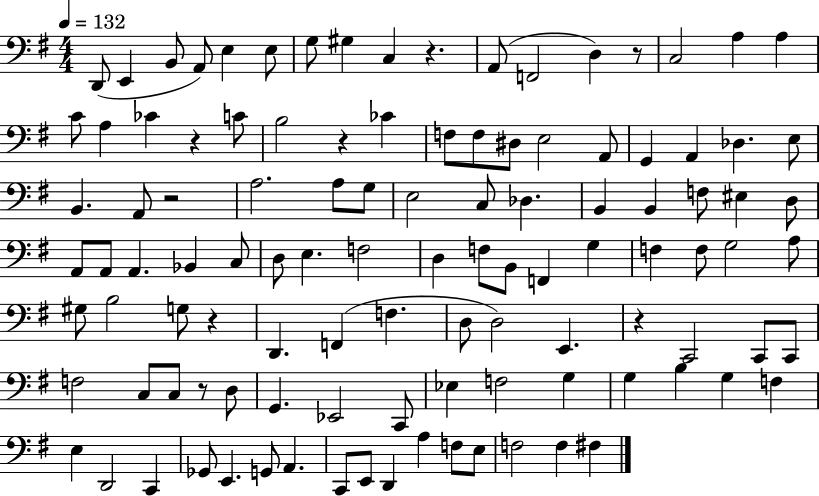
D2/e E2/q B2/e A2/e E3/q E3/e G3/e G#3/q C3/q R/q. A2/e F2/h D3/q R/e C3/h A3/q A3/q C4/e A3/q Cb4/q R/q C4/e B3/h R/q Cb4/q F3/e F3/e D#3/e E3/h A2/e G2/q A2/q Db3/q. E3/e B2/q. A2/e R/h A3/h. A3/e G3/e E3/h C3/e Db3/q. B2/q B2/q F3/e E#3/q D3/e A2/e A2/e A2/q. Bb2/q C3/e D3/e E3/q. F3/h D3/q F3/e B2/e F2/q G3/q F3/q F3/e G3/h A3/e G#3/e B3/h G3/e R/q D2/q. F2/q F3/q. D3/e D3/h E2/q. R/q C2/h C2/e C2/e F3/h C3/e C3/e R/e D3/e G2/q. Eb2/h C2/e Eb3/q F3/h G3/q G3/q B3/q G3/q F3/q E3/q D2/h C2/q Gb2/e E2/q. G2/e A2/q. C2/e E2/e D2/q A3/q F3/e E3/e F3/h F3/q F#3/q